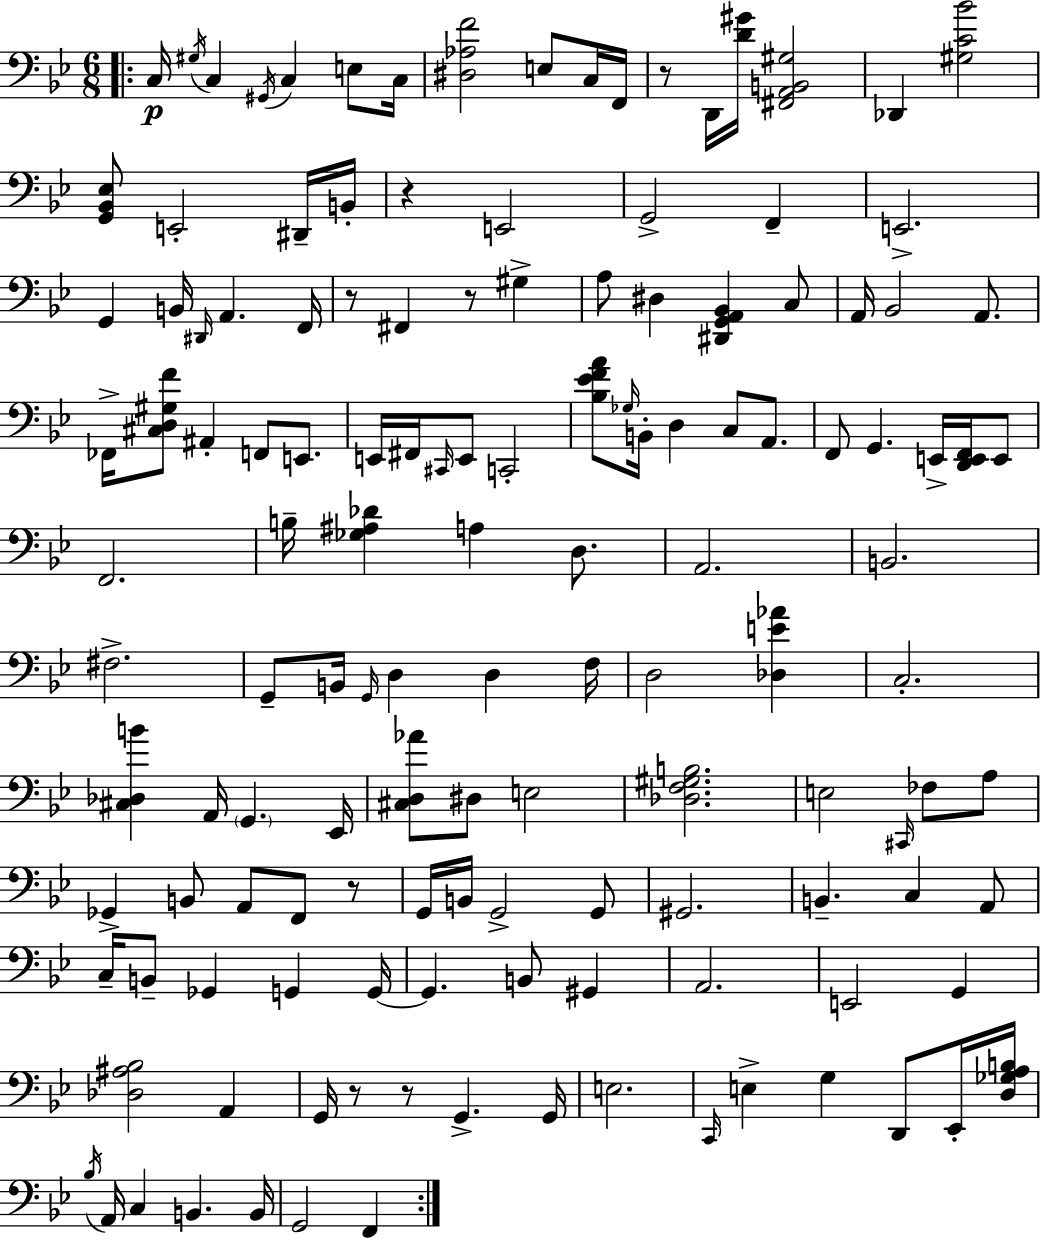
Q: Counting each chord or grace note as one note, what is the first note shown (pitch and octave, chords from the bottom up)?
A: C3